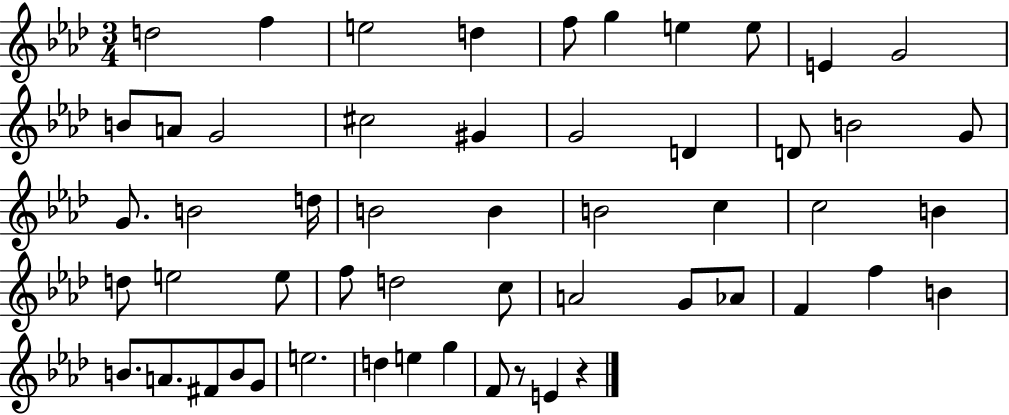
{
  \clef treble
  \numericTimeSignature
  \time 3/4
  \key aes \major
  d''2 f''4 | e''2 d''4 | f''8 g''4 e''4 e''8 | e'4 g'2 | \break b'8 a'8 g'2 | cis''2 gis'4 | g'2 d'4 | d'8 b'2 g'8 | \break g'8. b'2 d''16 | b'2 b'4 | b'2 c''4 | c''2 b'4 | \break d''8 e''2 e''8 | f''8 d''2 c''8 | a'2 g'8 aes'8 | f'4 f''4 b'4 | \break b'8. a'8. fis'8 b'8 g'8 | e''2. | d''4 e''4 g''4 | f'8 r8 e'4 r4 | \break \bar "|."
}